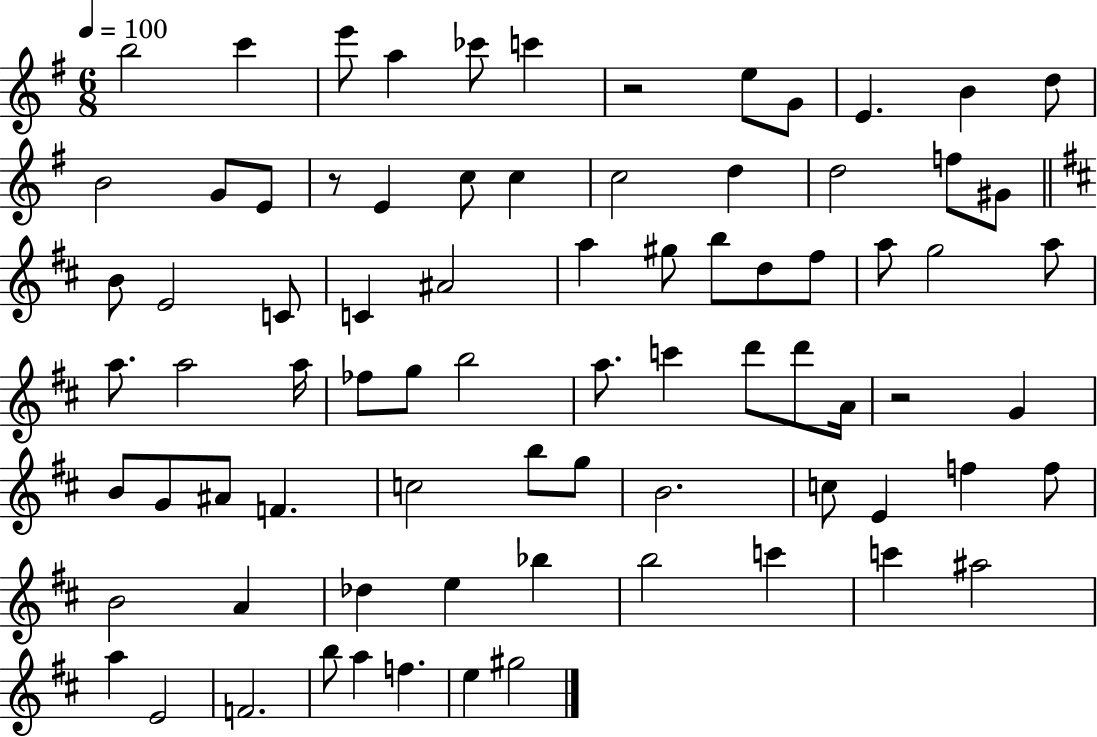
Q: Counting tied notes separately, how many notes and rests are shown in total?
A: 79